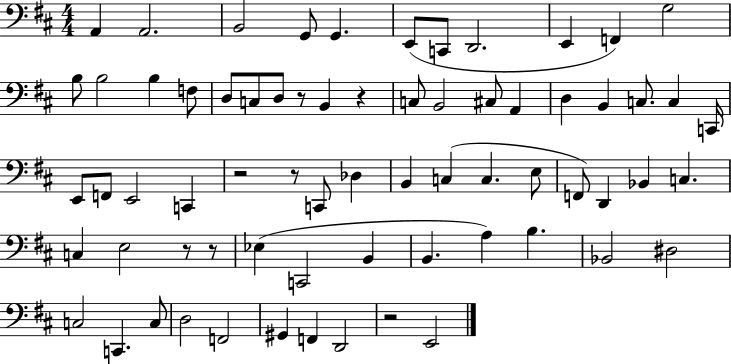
X:1
T:
M:4/4
L:1/8
K:D clef=bass
A,,2 A,,6 | B,,4 G,, G,,3 | (E,, =C,, D,,6 | E,,2 =F,,2) G,4 |
B, B,4 B,2 =F, | D, =C, D, z B,,2 z2 | =C, B,,4 ^C, A,,2 | D,2 B,,2 =C,3/2 =C,2 =C,,/2 |
E,, =F,, E,,4 =C,,2 | z4 z =C,, _D,2 | B,,2 (=C,2 =C,3 E, | =F,,) D,,2 _B,,2 =C,3 |
=C,2 E,4 z z | (_E,2 =C,,4 B,,2 | B,,3 A,2) B,3 | _B,,4 ^D,4 |
=C,4 =C,,3 =C, | D,4 =F,,4 | ^G,,2 =F,,2 D,,4 | z4 E,,4 |]